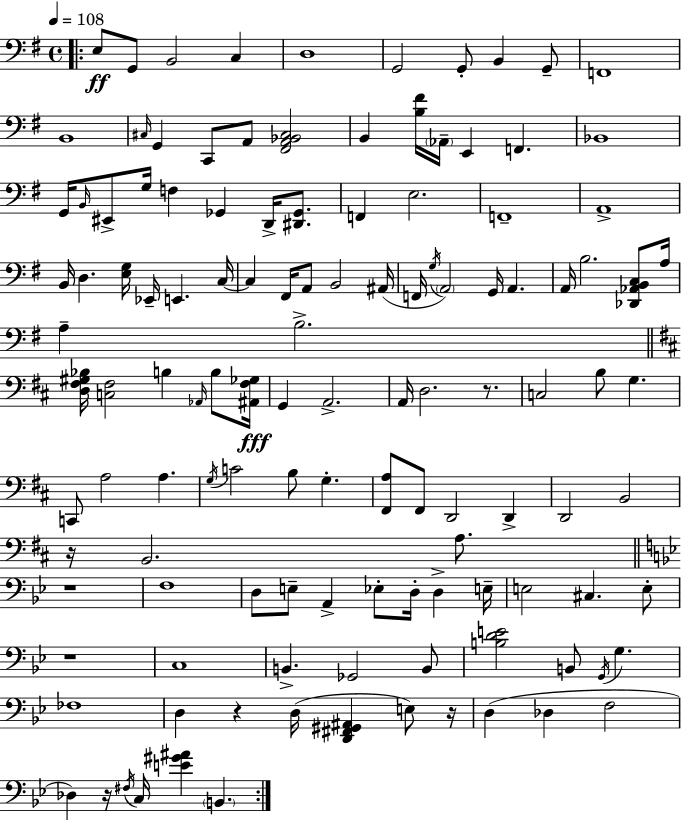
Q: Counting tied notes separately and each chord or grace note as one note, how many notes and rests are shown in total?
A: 123